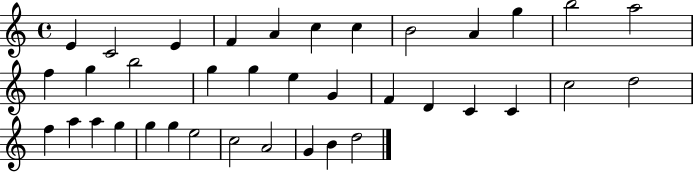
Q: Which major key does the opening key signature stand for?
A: C major